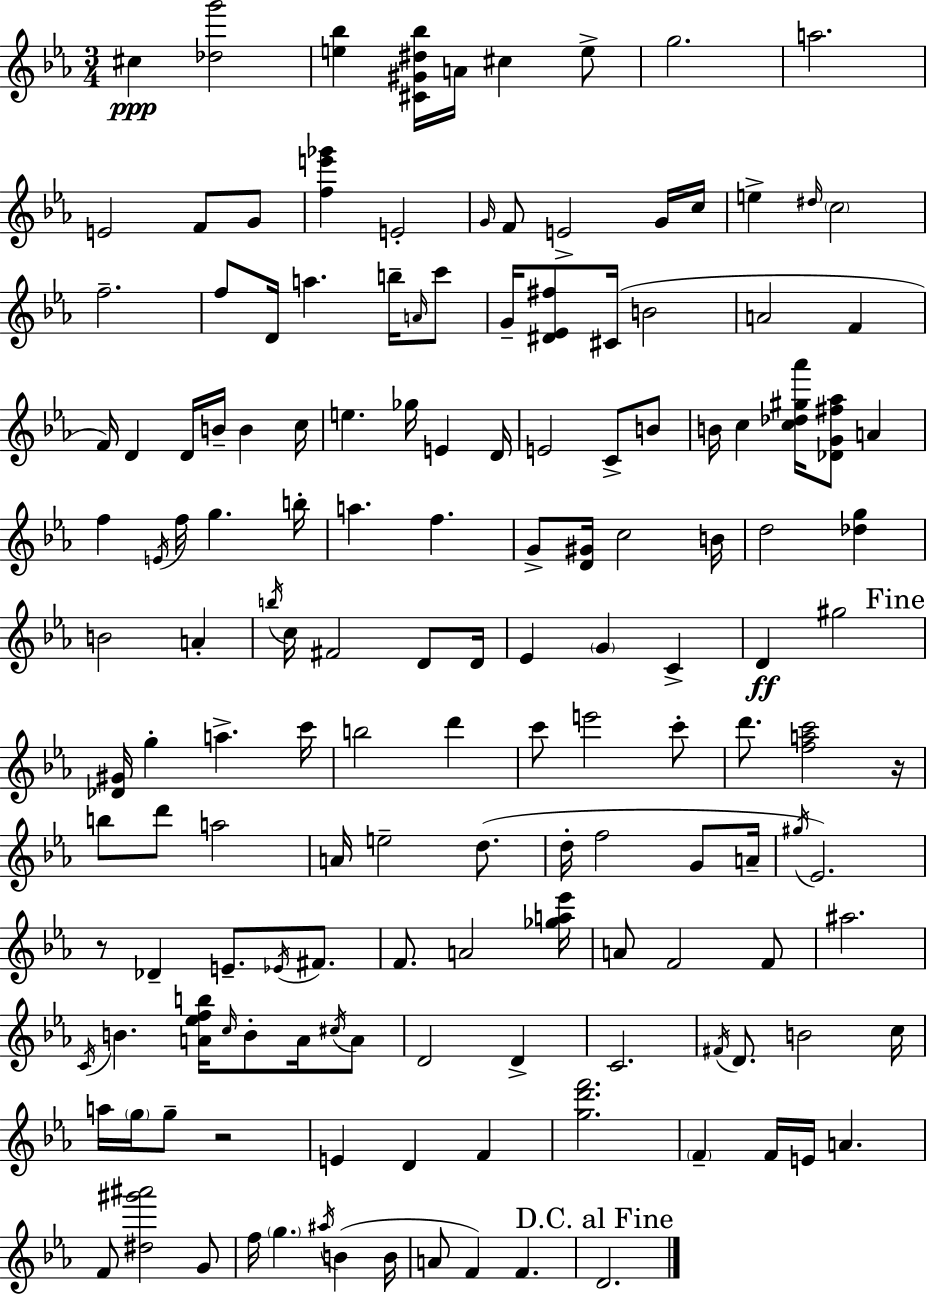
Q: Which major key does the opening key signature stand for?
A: Eb major